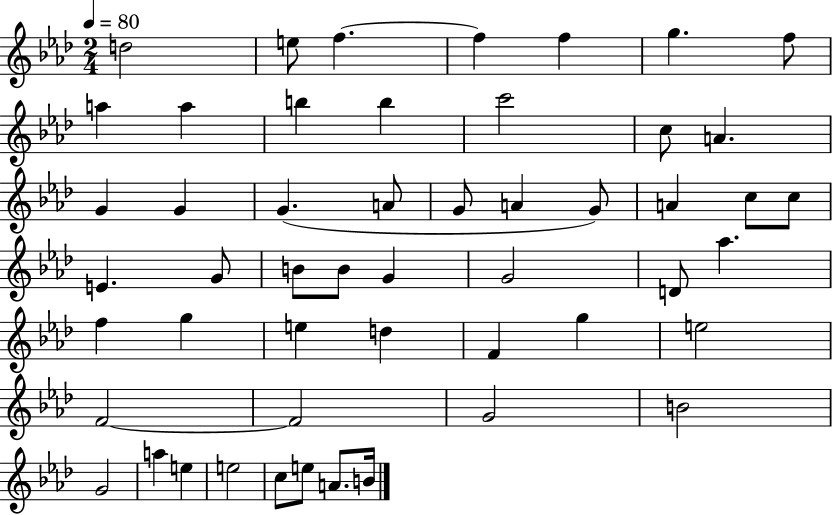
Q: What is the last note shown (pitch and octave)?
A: B4